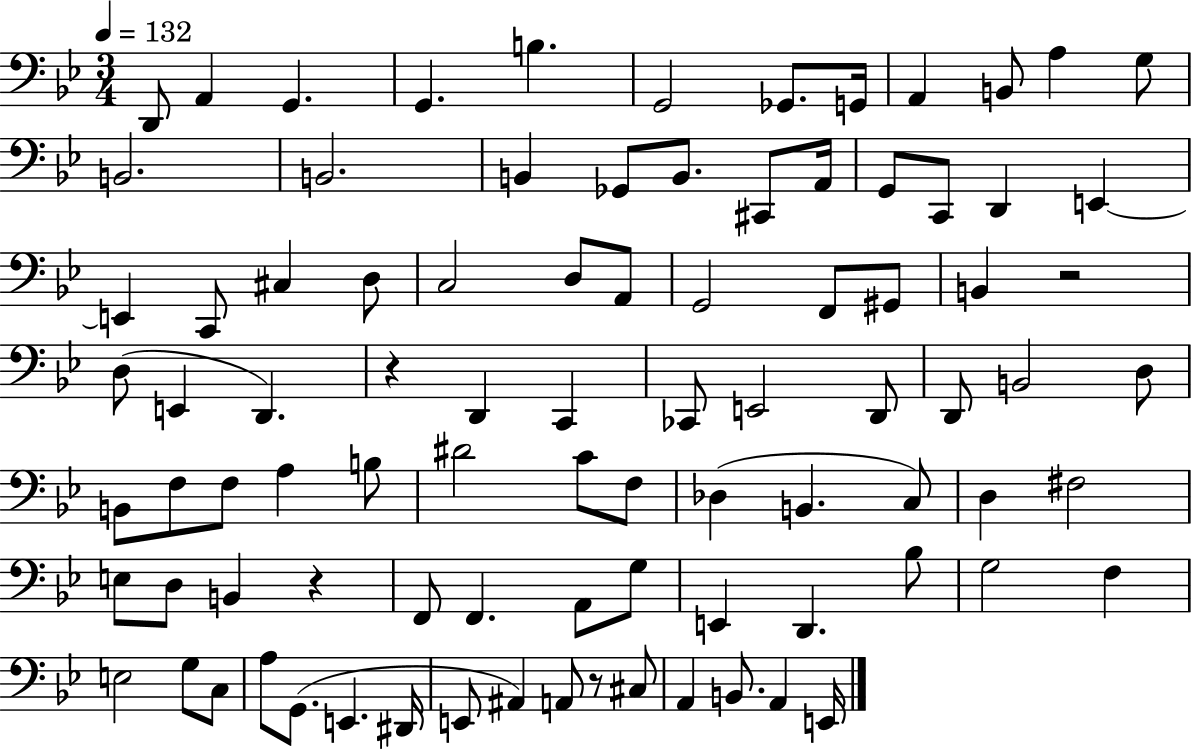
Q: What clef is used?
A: bass